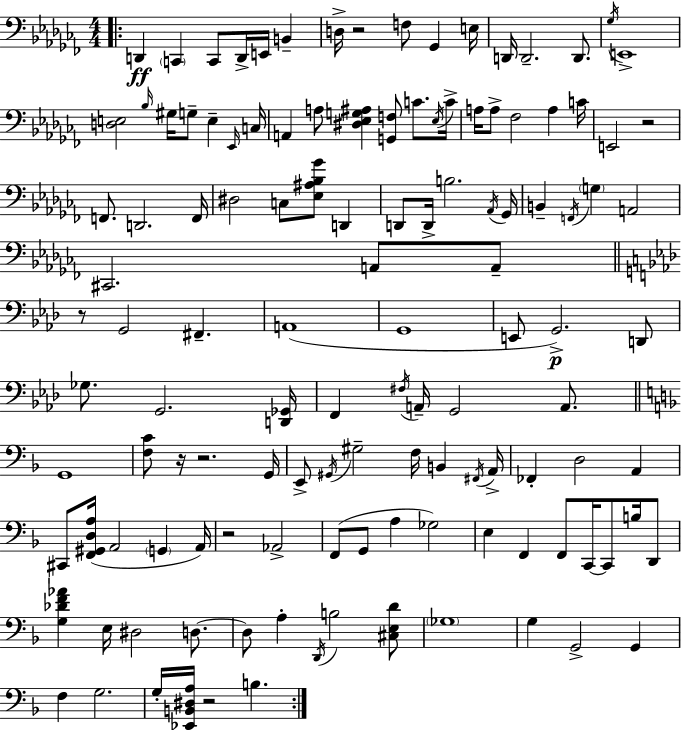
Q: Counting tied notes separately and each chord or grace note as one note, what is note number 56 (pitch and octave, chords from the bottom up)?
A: F#2